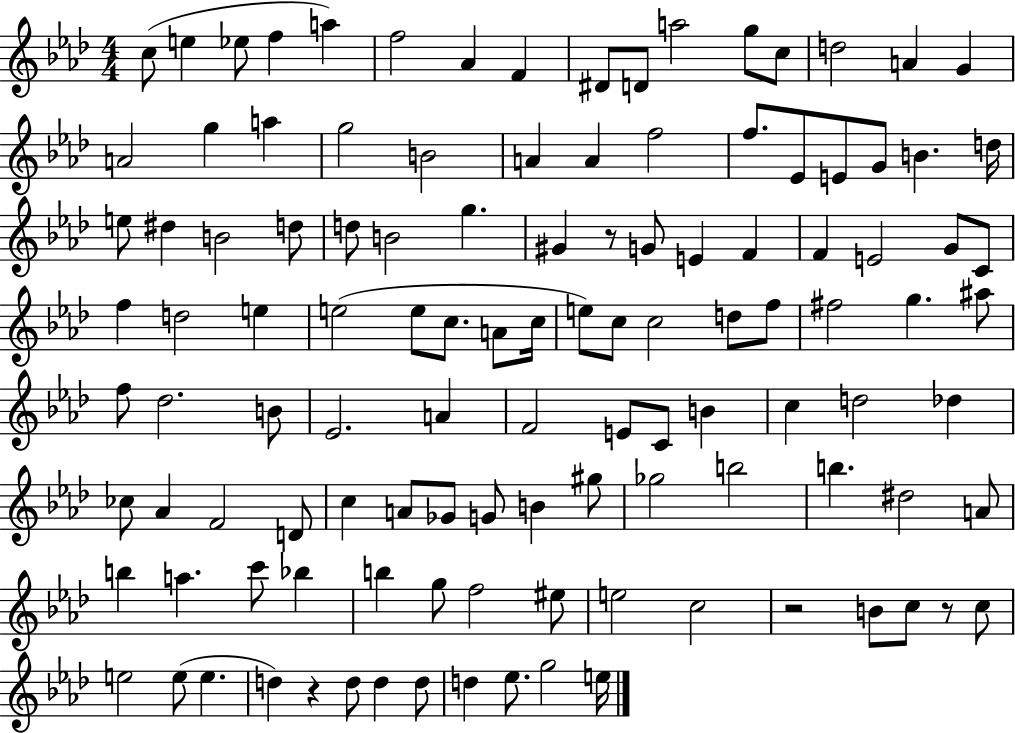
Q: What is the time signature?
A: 4/4